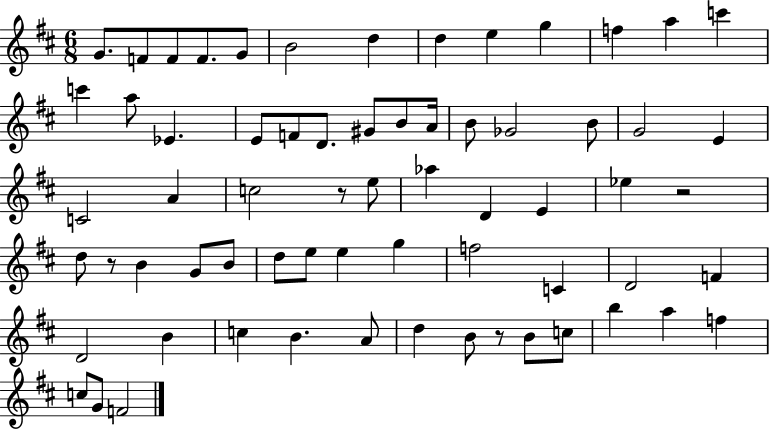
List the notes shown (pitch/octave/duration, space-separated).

G4/e. F4/e F4/e F4/e. G4/e B4/h D5/q D5/q E5/q G5/q F5/q A5/q C6/q C6/q A5/e Eb4/q. E4/e F4/e D4/e. G#4/e B4/e A4/s B4/e Gb4/h B4/e G4/h E4/q C4/h A4/q C5/h R/e E5/e Ab5/q D4/q E4/q Eb5/q R/h D5/e R/e B4/q G4/e B4/e D5/e E5/e E5/q G5/q F5/h C4/q D4/h F4/q D4/h B4/q C5/q B4/q. A4/e D5/q B4/e R/e B4/e C5/e B5/q A5/q F5/q C5/e G4/e F4/h